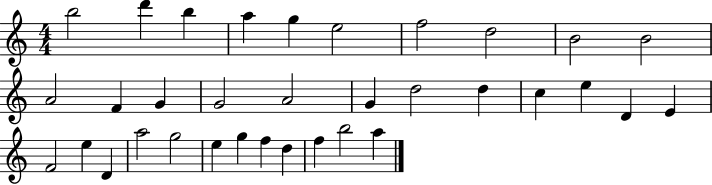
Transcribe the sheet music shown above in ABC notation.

X:1
T:
M:4/4
L:1/8
K:C
b4 d'2 b2 | a2 g2 e4 | f4 d4 | B4 B4 |
A4 F2 G2 | G4 A4 | G2 d4 d2 | c2 e2 D2 E2 |
F4 e2 D2 | a4 g4 | e2 g2 f2 d2 | f2 b4 a2 |]